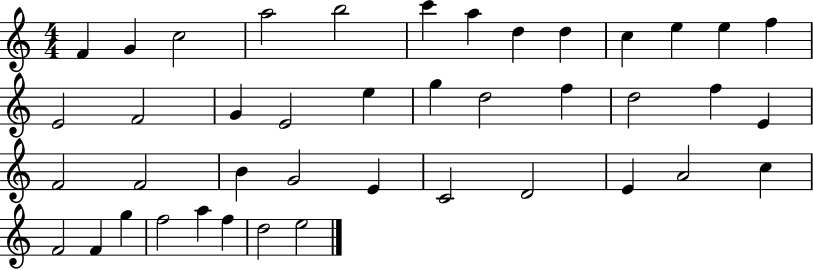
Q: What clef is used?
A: treble